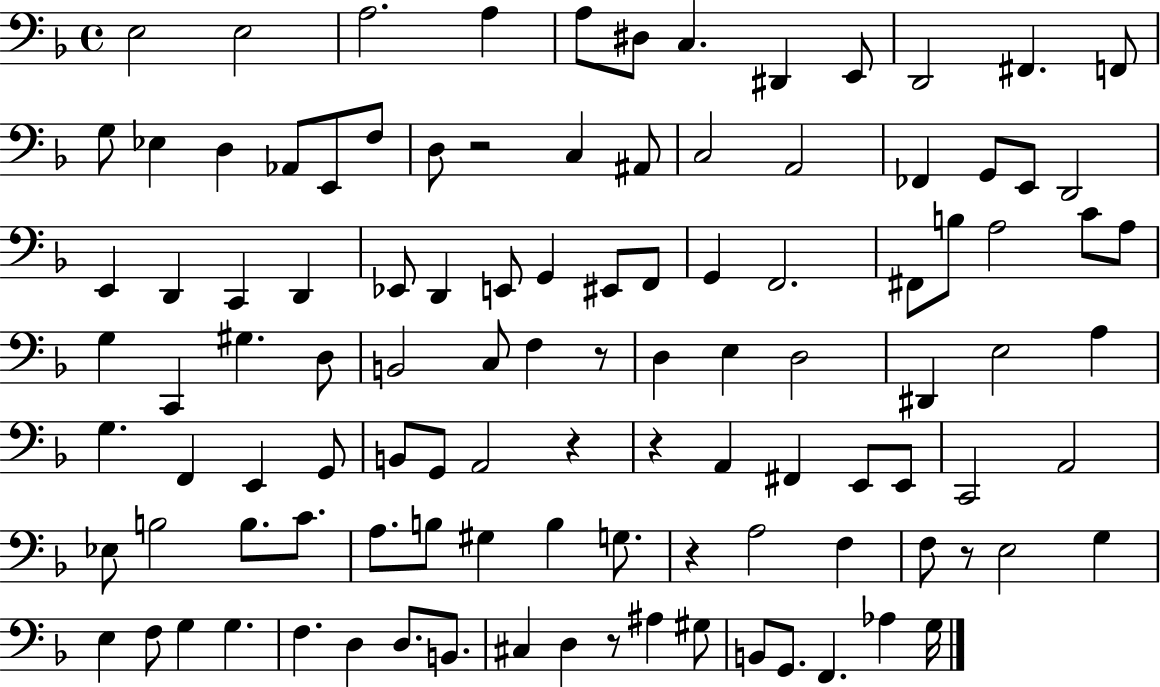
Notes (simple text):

E3/h E3/h A3/h. A3/q A3/e D#3/e C3/q. D#2/q E2/e D2/h F#2/q. F2/e G3/e Eb3/q D3/q Ab2/e E2/e F3/e D3/e R/h C3/q A#2/e C3/h A2/h Fb2/q G2/e E2/e D2/h E2/q D2/q C2/q D2/q Eb2/e D2/q E2/e G2/q E#2/e F2/e G2/q F2/h. F#2/e B3/e A3/h C4/e A3/e G3/q C2/q G#3/q. D3/e B2/h C3/e F3/q R/e D3/q E3/q D3/h D#2/q E3/h A3/q G3/q. F2/q E2/q G2/e B2/e G2/e A2/h R/q R/q A2/q F#2/q E2/e E2/e C2/h A2/h Eb3/e B3/h B3/e. C4/e. A3/e. B3/e G#3/q B3/q G3/e. R/q A3/h F3/q F3/e R/e E3/h G3/q E3/q F3/e G3/q G3/q. F3/q. D3/q D3/e. B2/e. C#3/q D3/q R/e A#3/q G#3/e B2/e G2/e. F2/q. Ab3/q G3/s